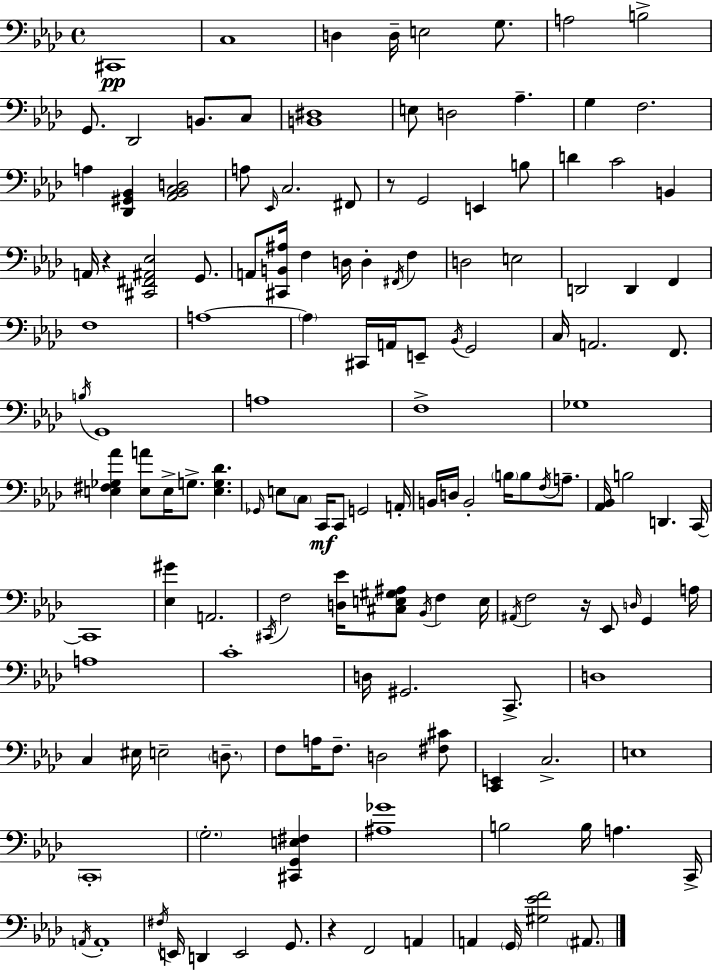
{
  \clef bass
  \time 4/4
  \defaultTimeSignature
  \key f \minor
  cis,1\pp | c1 | d4 d16-- e2 g8. | a2 b2-> | \break g,8. des,2 b,8. c8 | <b, dis>1 | e8 d2 aes4.-- | g4 f2. | \break a4 <des, gis, bes,>4 <aes, bes, c d>2 | a8 \grace { ees,16 } c2. fis,8 | r8 g,2 e,4 b8 | d'4 c'2 b,4 | \break a,16 r4 <cis, fis, ais, ees>2 g,8. | a,8 <cis, b, ais>16 f4 d16 d4-. \acciaccatura { fis,16 } f4 | d2 e2 | d,2 d,4 f,4 | \break f1 | a1~ | \parenthesize a4 cis,16 a,16 e,8-- \acciaccatura { bes,16 } g,2 | c16 a,2. f,8. | \break \acciaccatura { b16 } g,1 | a1 | f1-> | ges1 | \break <e fis ges aes'>4 <e a'>8 e16-> g8.-> <e g des'>4. | \grace { ges,16 } e8 \parenthesize c8 c,16\mf c,8 g,2 a,16-. | b,16 d16 b,2-. \parenthesize b16 b8 \acciaccatura { f16 } a8.-- | <aes, bes,>16 b2 d,4. c,16~ | \break c,1 | <ees gis'>4 a,2. | \acciaccatura { cis,16 } f2 <d ees'>16 <cis e gis ais>8 \acciaccatura { bes,16 } f4 e16 | \acciaccatura { ais,16 } f2 r16 ees,8 \grace { d16 } g,4 a16 | \break a1 | c'1-. | d16 gis,2. c,8.-> | d1 | \break c4 eis16 e2-- \parenthesize d8.-- | f8 a16 f8.-- d2 <fis cis'>8 | <c, e,>4 c2.-> | e1 | \break \parenthesize c,1-. | \parenthesize g2.-. <cis, g, e fis>4 | <ais ges'>1 | b2 b16 a4. c,16-> | \break \acciaccatura { a,16 } a,1-. | \acciaccatura { fis16 } e,16 d,4 e,2 g,8. | r4 f,2 a,4 | a,4 \parenthesize g,16 <gis ees' f'>2 \parenthesize ais,8. | \break \bar "|."
}